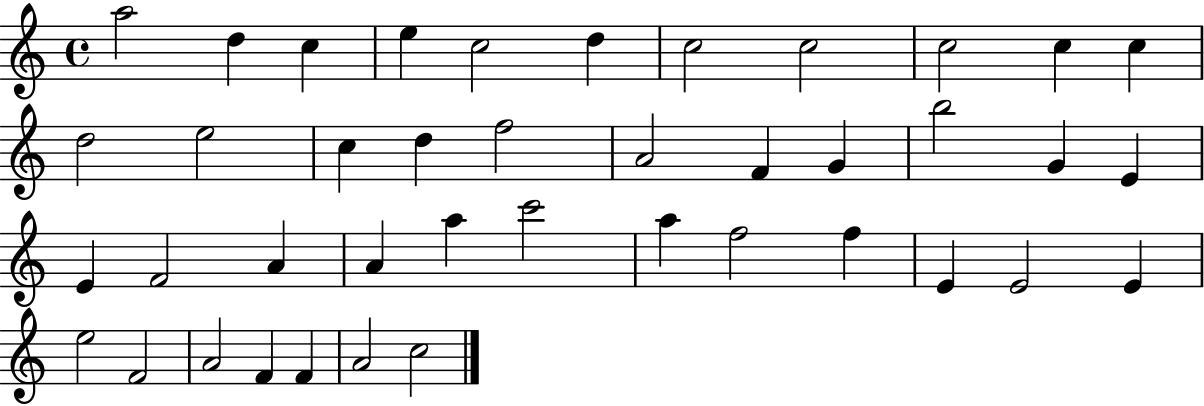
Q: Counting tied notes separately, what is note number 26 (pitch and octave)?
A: A4